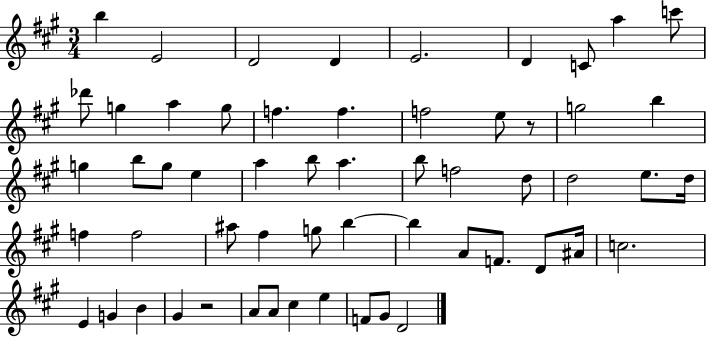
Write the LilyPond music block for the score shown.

{
  \clef treble
  \numericTimeSignature
  \time 3/4
  \key a \major
  b''4 e'2 | d'2 d'4 | e'2. | d'4 c'8 a''4 c'''8 | \break des'''8 g''4 a''4 g''8 | f''4. f''4. | f''2 e''8 r8 | g''2 b''4 | \break g''4 b''8 g''8 e''4 | a''4 b''8 a''4. | b''8 f''2 d''8 | d''2 e''8. d''16 | \break f''4 f''2 | ais''8 fis''4 g''8 b''4~ | b''4 a'8 f'8. d'8 ais'16 | c''2. | \break e'4 g'4 b'4 | gis'4 r2 | a'8 a'8 cis''4 e''4 | f'8 gis'8 d'2 | \break \bar "|."
}